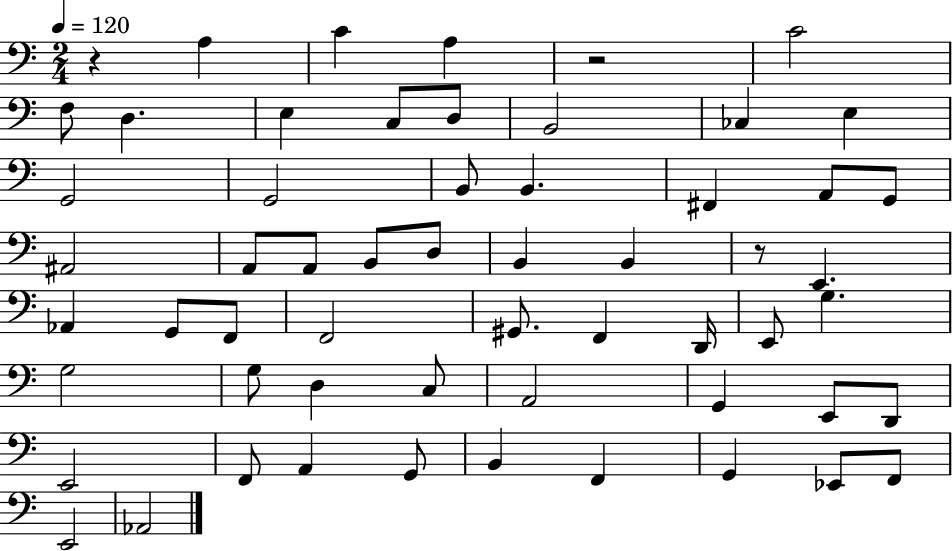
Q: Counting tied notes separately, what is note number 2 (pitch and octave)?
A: C4